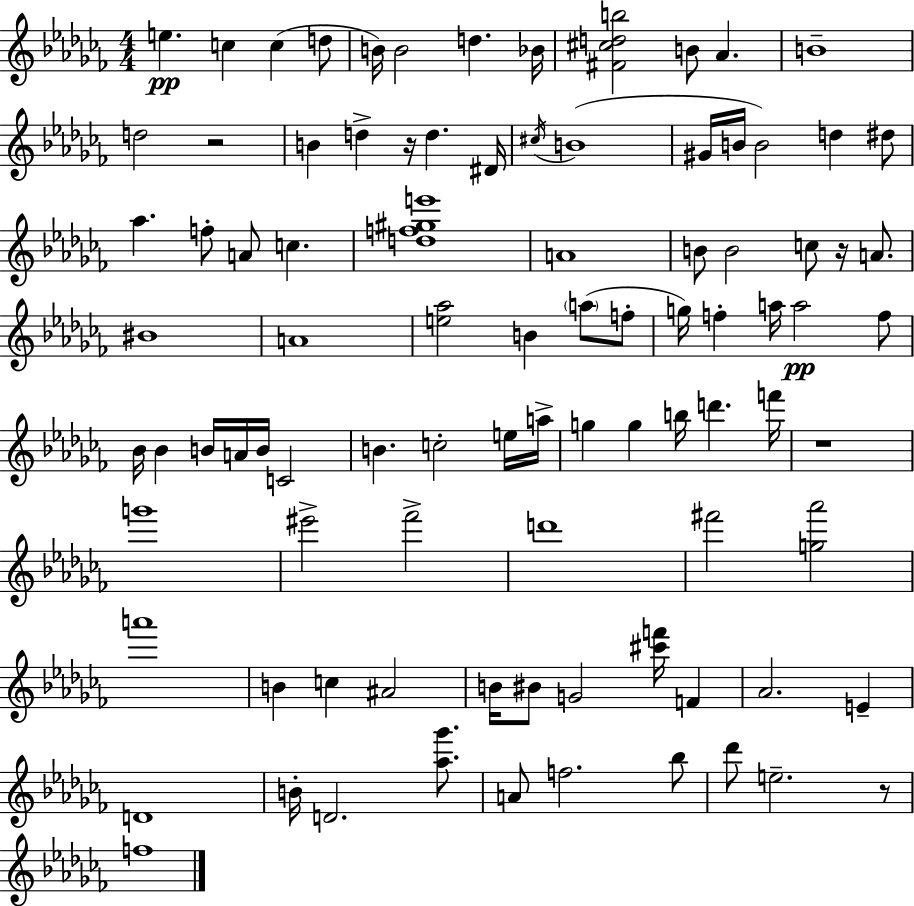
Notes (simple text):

E5/q. C5/q C5/q D5/e B4/s B4/h D5/q. Bb4/s [F#4,C#5,D5,B5]/h B4/e Ab4/q. B4/w D5/h R/h B4/q D5/q R/s D5/q. D#4/s {C#5/s} B4/w G#4/s B4/s B4/h D5/q D#5/e Ab5/q. F5/e A4/e C5/q. [D5,F5,G#5,E6]/w A4/w B4/e B4/h C5/e R/s A4/e. B#4/w A4/w [E5,Ab5]/h B4/q A5/e F5/e G5/s F5/q A5/s A5/h F5/e Bb4/s Bb4/q B4/s A4/s B4/s C4/h B4/q. C5/h E5/s A5/s G5/q G5/q B5/s D6/q. F6/s R/w G6/w E#6/h Fb6/h D6/w F#6/h [G5,Ab6]/h A6/w B4/q C5/q A#4/h B4/s B#4/e G4/h [C#6,F6]/s F4/q Ab4/h. E4/q D4/w B4/s D4/h. [Ab5,Gb6]/e. A4/e F5/h. Bb5/e Db6/e E5/h. R/e F5/w